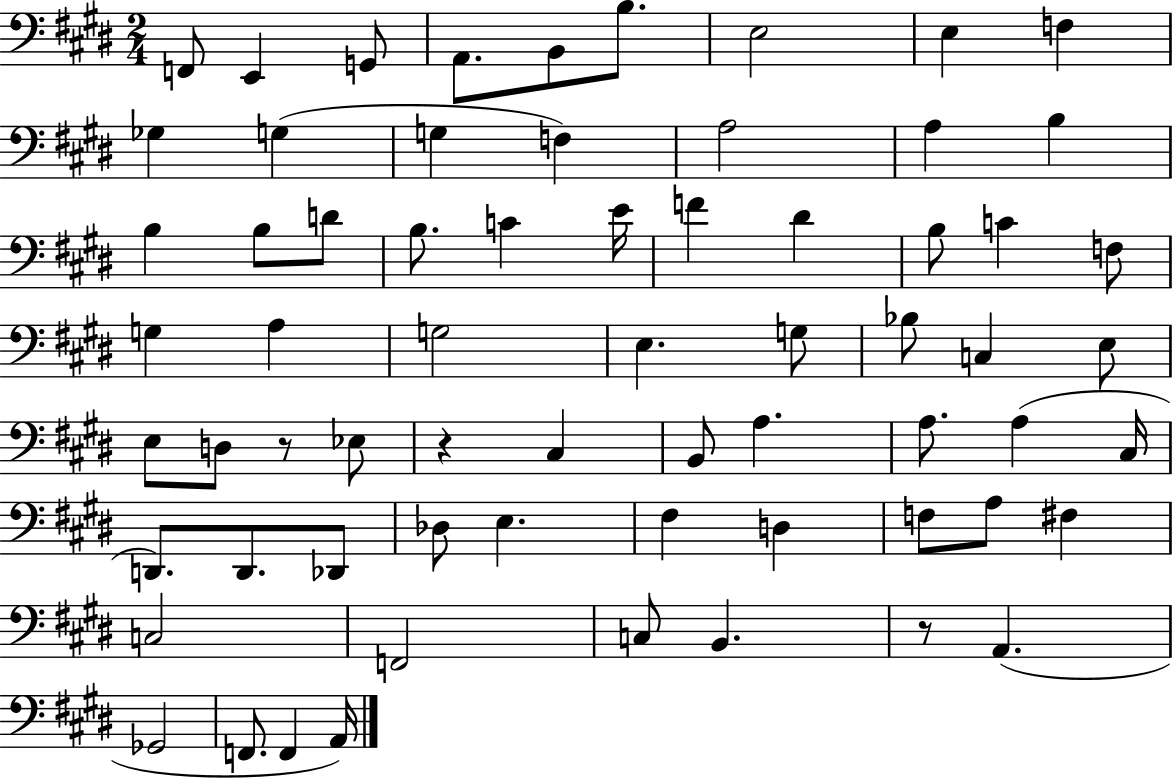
F2/e E2/q G2/e A2/e. B2/e B3/e. E3/h E3/q F3/q Gb3/q G3/q G3/q F3/q A3/h A3/q B3/q B3/q B3/e D4/e B3/e. C4/q E4/s F4/q D#4/q B3/e C4/q F3/e G3/q A3/q G3/h E3/q. G3/e Bb3/e C3/q E3/e E3/e D3/e R/e Eb3/e R/q C#3/q B2/e A3/q. A3/e. A3/q C#3/s D2/e. D2/e. Db2/e Db3/e E3/q. F#3/q D3/q F3/e A3/e F#3/q C3/h F2/h C3/e B2/q. R/e A2/q. Gb2/h F2/e. F2/q A2/s